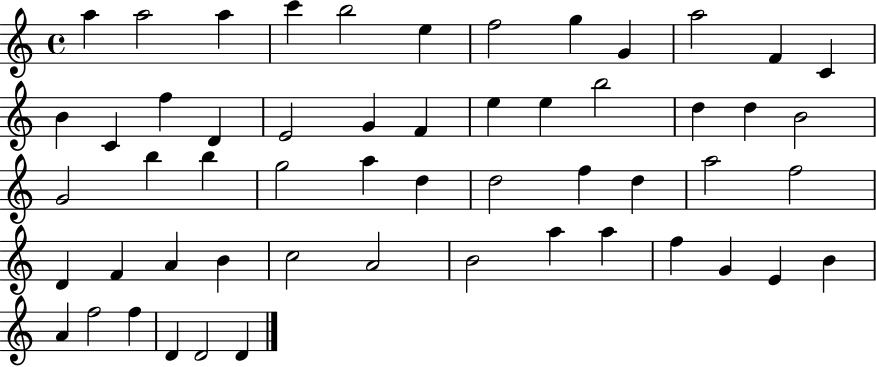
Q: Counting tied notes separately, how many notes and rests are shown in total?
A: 55